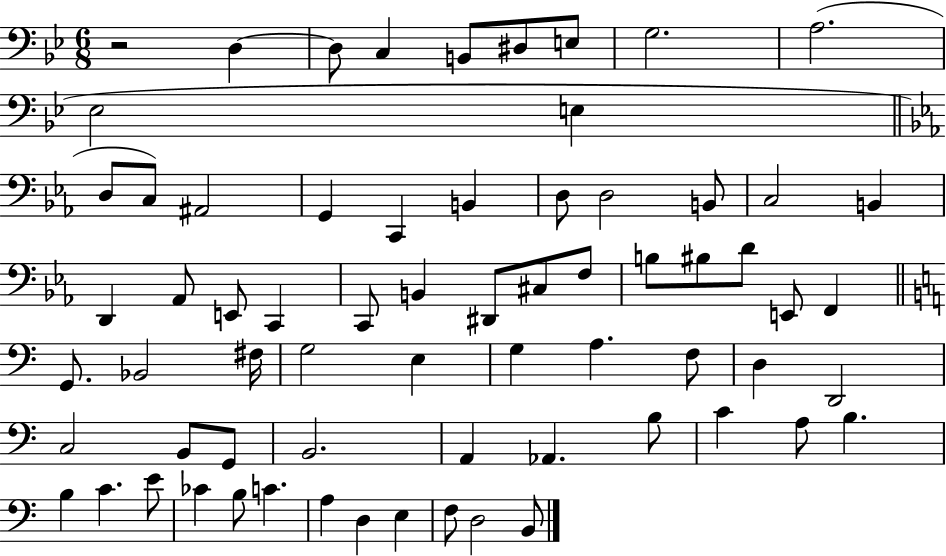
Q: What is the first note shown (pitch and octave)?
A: D3